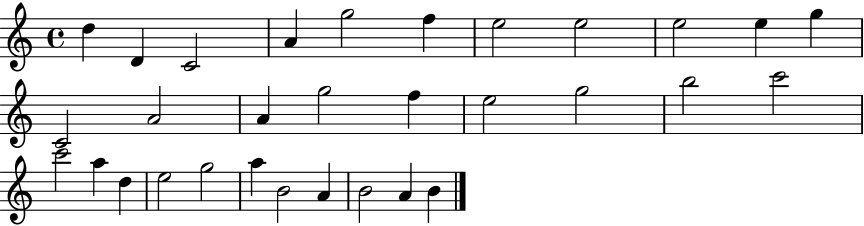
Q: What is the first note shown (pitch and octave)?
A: D5